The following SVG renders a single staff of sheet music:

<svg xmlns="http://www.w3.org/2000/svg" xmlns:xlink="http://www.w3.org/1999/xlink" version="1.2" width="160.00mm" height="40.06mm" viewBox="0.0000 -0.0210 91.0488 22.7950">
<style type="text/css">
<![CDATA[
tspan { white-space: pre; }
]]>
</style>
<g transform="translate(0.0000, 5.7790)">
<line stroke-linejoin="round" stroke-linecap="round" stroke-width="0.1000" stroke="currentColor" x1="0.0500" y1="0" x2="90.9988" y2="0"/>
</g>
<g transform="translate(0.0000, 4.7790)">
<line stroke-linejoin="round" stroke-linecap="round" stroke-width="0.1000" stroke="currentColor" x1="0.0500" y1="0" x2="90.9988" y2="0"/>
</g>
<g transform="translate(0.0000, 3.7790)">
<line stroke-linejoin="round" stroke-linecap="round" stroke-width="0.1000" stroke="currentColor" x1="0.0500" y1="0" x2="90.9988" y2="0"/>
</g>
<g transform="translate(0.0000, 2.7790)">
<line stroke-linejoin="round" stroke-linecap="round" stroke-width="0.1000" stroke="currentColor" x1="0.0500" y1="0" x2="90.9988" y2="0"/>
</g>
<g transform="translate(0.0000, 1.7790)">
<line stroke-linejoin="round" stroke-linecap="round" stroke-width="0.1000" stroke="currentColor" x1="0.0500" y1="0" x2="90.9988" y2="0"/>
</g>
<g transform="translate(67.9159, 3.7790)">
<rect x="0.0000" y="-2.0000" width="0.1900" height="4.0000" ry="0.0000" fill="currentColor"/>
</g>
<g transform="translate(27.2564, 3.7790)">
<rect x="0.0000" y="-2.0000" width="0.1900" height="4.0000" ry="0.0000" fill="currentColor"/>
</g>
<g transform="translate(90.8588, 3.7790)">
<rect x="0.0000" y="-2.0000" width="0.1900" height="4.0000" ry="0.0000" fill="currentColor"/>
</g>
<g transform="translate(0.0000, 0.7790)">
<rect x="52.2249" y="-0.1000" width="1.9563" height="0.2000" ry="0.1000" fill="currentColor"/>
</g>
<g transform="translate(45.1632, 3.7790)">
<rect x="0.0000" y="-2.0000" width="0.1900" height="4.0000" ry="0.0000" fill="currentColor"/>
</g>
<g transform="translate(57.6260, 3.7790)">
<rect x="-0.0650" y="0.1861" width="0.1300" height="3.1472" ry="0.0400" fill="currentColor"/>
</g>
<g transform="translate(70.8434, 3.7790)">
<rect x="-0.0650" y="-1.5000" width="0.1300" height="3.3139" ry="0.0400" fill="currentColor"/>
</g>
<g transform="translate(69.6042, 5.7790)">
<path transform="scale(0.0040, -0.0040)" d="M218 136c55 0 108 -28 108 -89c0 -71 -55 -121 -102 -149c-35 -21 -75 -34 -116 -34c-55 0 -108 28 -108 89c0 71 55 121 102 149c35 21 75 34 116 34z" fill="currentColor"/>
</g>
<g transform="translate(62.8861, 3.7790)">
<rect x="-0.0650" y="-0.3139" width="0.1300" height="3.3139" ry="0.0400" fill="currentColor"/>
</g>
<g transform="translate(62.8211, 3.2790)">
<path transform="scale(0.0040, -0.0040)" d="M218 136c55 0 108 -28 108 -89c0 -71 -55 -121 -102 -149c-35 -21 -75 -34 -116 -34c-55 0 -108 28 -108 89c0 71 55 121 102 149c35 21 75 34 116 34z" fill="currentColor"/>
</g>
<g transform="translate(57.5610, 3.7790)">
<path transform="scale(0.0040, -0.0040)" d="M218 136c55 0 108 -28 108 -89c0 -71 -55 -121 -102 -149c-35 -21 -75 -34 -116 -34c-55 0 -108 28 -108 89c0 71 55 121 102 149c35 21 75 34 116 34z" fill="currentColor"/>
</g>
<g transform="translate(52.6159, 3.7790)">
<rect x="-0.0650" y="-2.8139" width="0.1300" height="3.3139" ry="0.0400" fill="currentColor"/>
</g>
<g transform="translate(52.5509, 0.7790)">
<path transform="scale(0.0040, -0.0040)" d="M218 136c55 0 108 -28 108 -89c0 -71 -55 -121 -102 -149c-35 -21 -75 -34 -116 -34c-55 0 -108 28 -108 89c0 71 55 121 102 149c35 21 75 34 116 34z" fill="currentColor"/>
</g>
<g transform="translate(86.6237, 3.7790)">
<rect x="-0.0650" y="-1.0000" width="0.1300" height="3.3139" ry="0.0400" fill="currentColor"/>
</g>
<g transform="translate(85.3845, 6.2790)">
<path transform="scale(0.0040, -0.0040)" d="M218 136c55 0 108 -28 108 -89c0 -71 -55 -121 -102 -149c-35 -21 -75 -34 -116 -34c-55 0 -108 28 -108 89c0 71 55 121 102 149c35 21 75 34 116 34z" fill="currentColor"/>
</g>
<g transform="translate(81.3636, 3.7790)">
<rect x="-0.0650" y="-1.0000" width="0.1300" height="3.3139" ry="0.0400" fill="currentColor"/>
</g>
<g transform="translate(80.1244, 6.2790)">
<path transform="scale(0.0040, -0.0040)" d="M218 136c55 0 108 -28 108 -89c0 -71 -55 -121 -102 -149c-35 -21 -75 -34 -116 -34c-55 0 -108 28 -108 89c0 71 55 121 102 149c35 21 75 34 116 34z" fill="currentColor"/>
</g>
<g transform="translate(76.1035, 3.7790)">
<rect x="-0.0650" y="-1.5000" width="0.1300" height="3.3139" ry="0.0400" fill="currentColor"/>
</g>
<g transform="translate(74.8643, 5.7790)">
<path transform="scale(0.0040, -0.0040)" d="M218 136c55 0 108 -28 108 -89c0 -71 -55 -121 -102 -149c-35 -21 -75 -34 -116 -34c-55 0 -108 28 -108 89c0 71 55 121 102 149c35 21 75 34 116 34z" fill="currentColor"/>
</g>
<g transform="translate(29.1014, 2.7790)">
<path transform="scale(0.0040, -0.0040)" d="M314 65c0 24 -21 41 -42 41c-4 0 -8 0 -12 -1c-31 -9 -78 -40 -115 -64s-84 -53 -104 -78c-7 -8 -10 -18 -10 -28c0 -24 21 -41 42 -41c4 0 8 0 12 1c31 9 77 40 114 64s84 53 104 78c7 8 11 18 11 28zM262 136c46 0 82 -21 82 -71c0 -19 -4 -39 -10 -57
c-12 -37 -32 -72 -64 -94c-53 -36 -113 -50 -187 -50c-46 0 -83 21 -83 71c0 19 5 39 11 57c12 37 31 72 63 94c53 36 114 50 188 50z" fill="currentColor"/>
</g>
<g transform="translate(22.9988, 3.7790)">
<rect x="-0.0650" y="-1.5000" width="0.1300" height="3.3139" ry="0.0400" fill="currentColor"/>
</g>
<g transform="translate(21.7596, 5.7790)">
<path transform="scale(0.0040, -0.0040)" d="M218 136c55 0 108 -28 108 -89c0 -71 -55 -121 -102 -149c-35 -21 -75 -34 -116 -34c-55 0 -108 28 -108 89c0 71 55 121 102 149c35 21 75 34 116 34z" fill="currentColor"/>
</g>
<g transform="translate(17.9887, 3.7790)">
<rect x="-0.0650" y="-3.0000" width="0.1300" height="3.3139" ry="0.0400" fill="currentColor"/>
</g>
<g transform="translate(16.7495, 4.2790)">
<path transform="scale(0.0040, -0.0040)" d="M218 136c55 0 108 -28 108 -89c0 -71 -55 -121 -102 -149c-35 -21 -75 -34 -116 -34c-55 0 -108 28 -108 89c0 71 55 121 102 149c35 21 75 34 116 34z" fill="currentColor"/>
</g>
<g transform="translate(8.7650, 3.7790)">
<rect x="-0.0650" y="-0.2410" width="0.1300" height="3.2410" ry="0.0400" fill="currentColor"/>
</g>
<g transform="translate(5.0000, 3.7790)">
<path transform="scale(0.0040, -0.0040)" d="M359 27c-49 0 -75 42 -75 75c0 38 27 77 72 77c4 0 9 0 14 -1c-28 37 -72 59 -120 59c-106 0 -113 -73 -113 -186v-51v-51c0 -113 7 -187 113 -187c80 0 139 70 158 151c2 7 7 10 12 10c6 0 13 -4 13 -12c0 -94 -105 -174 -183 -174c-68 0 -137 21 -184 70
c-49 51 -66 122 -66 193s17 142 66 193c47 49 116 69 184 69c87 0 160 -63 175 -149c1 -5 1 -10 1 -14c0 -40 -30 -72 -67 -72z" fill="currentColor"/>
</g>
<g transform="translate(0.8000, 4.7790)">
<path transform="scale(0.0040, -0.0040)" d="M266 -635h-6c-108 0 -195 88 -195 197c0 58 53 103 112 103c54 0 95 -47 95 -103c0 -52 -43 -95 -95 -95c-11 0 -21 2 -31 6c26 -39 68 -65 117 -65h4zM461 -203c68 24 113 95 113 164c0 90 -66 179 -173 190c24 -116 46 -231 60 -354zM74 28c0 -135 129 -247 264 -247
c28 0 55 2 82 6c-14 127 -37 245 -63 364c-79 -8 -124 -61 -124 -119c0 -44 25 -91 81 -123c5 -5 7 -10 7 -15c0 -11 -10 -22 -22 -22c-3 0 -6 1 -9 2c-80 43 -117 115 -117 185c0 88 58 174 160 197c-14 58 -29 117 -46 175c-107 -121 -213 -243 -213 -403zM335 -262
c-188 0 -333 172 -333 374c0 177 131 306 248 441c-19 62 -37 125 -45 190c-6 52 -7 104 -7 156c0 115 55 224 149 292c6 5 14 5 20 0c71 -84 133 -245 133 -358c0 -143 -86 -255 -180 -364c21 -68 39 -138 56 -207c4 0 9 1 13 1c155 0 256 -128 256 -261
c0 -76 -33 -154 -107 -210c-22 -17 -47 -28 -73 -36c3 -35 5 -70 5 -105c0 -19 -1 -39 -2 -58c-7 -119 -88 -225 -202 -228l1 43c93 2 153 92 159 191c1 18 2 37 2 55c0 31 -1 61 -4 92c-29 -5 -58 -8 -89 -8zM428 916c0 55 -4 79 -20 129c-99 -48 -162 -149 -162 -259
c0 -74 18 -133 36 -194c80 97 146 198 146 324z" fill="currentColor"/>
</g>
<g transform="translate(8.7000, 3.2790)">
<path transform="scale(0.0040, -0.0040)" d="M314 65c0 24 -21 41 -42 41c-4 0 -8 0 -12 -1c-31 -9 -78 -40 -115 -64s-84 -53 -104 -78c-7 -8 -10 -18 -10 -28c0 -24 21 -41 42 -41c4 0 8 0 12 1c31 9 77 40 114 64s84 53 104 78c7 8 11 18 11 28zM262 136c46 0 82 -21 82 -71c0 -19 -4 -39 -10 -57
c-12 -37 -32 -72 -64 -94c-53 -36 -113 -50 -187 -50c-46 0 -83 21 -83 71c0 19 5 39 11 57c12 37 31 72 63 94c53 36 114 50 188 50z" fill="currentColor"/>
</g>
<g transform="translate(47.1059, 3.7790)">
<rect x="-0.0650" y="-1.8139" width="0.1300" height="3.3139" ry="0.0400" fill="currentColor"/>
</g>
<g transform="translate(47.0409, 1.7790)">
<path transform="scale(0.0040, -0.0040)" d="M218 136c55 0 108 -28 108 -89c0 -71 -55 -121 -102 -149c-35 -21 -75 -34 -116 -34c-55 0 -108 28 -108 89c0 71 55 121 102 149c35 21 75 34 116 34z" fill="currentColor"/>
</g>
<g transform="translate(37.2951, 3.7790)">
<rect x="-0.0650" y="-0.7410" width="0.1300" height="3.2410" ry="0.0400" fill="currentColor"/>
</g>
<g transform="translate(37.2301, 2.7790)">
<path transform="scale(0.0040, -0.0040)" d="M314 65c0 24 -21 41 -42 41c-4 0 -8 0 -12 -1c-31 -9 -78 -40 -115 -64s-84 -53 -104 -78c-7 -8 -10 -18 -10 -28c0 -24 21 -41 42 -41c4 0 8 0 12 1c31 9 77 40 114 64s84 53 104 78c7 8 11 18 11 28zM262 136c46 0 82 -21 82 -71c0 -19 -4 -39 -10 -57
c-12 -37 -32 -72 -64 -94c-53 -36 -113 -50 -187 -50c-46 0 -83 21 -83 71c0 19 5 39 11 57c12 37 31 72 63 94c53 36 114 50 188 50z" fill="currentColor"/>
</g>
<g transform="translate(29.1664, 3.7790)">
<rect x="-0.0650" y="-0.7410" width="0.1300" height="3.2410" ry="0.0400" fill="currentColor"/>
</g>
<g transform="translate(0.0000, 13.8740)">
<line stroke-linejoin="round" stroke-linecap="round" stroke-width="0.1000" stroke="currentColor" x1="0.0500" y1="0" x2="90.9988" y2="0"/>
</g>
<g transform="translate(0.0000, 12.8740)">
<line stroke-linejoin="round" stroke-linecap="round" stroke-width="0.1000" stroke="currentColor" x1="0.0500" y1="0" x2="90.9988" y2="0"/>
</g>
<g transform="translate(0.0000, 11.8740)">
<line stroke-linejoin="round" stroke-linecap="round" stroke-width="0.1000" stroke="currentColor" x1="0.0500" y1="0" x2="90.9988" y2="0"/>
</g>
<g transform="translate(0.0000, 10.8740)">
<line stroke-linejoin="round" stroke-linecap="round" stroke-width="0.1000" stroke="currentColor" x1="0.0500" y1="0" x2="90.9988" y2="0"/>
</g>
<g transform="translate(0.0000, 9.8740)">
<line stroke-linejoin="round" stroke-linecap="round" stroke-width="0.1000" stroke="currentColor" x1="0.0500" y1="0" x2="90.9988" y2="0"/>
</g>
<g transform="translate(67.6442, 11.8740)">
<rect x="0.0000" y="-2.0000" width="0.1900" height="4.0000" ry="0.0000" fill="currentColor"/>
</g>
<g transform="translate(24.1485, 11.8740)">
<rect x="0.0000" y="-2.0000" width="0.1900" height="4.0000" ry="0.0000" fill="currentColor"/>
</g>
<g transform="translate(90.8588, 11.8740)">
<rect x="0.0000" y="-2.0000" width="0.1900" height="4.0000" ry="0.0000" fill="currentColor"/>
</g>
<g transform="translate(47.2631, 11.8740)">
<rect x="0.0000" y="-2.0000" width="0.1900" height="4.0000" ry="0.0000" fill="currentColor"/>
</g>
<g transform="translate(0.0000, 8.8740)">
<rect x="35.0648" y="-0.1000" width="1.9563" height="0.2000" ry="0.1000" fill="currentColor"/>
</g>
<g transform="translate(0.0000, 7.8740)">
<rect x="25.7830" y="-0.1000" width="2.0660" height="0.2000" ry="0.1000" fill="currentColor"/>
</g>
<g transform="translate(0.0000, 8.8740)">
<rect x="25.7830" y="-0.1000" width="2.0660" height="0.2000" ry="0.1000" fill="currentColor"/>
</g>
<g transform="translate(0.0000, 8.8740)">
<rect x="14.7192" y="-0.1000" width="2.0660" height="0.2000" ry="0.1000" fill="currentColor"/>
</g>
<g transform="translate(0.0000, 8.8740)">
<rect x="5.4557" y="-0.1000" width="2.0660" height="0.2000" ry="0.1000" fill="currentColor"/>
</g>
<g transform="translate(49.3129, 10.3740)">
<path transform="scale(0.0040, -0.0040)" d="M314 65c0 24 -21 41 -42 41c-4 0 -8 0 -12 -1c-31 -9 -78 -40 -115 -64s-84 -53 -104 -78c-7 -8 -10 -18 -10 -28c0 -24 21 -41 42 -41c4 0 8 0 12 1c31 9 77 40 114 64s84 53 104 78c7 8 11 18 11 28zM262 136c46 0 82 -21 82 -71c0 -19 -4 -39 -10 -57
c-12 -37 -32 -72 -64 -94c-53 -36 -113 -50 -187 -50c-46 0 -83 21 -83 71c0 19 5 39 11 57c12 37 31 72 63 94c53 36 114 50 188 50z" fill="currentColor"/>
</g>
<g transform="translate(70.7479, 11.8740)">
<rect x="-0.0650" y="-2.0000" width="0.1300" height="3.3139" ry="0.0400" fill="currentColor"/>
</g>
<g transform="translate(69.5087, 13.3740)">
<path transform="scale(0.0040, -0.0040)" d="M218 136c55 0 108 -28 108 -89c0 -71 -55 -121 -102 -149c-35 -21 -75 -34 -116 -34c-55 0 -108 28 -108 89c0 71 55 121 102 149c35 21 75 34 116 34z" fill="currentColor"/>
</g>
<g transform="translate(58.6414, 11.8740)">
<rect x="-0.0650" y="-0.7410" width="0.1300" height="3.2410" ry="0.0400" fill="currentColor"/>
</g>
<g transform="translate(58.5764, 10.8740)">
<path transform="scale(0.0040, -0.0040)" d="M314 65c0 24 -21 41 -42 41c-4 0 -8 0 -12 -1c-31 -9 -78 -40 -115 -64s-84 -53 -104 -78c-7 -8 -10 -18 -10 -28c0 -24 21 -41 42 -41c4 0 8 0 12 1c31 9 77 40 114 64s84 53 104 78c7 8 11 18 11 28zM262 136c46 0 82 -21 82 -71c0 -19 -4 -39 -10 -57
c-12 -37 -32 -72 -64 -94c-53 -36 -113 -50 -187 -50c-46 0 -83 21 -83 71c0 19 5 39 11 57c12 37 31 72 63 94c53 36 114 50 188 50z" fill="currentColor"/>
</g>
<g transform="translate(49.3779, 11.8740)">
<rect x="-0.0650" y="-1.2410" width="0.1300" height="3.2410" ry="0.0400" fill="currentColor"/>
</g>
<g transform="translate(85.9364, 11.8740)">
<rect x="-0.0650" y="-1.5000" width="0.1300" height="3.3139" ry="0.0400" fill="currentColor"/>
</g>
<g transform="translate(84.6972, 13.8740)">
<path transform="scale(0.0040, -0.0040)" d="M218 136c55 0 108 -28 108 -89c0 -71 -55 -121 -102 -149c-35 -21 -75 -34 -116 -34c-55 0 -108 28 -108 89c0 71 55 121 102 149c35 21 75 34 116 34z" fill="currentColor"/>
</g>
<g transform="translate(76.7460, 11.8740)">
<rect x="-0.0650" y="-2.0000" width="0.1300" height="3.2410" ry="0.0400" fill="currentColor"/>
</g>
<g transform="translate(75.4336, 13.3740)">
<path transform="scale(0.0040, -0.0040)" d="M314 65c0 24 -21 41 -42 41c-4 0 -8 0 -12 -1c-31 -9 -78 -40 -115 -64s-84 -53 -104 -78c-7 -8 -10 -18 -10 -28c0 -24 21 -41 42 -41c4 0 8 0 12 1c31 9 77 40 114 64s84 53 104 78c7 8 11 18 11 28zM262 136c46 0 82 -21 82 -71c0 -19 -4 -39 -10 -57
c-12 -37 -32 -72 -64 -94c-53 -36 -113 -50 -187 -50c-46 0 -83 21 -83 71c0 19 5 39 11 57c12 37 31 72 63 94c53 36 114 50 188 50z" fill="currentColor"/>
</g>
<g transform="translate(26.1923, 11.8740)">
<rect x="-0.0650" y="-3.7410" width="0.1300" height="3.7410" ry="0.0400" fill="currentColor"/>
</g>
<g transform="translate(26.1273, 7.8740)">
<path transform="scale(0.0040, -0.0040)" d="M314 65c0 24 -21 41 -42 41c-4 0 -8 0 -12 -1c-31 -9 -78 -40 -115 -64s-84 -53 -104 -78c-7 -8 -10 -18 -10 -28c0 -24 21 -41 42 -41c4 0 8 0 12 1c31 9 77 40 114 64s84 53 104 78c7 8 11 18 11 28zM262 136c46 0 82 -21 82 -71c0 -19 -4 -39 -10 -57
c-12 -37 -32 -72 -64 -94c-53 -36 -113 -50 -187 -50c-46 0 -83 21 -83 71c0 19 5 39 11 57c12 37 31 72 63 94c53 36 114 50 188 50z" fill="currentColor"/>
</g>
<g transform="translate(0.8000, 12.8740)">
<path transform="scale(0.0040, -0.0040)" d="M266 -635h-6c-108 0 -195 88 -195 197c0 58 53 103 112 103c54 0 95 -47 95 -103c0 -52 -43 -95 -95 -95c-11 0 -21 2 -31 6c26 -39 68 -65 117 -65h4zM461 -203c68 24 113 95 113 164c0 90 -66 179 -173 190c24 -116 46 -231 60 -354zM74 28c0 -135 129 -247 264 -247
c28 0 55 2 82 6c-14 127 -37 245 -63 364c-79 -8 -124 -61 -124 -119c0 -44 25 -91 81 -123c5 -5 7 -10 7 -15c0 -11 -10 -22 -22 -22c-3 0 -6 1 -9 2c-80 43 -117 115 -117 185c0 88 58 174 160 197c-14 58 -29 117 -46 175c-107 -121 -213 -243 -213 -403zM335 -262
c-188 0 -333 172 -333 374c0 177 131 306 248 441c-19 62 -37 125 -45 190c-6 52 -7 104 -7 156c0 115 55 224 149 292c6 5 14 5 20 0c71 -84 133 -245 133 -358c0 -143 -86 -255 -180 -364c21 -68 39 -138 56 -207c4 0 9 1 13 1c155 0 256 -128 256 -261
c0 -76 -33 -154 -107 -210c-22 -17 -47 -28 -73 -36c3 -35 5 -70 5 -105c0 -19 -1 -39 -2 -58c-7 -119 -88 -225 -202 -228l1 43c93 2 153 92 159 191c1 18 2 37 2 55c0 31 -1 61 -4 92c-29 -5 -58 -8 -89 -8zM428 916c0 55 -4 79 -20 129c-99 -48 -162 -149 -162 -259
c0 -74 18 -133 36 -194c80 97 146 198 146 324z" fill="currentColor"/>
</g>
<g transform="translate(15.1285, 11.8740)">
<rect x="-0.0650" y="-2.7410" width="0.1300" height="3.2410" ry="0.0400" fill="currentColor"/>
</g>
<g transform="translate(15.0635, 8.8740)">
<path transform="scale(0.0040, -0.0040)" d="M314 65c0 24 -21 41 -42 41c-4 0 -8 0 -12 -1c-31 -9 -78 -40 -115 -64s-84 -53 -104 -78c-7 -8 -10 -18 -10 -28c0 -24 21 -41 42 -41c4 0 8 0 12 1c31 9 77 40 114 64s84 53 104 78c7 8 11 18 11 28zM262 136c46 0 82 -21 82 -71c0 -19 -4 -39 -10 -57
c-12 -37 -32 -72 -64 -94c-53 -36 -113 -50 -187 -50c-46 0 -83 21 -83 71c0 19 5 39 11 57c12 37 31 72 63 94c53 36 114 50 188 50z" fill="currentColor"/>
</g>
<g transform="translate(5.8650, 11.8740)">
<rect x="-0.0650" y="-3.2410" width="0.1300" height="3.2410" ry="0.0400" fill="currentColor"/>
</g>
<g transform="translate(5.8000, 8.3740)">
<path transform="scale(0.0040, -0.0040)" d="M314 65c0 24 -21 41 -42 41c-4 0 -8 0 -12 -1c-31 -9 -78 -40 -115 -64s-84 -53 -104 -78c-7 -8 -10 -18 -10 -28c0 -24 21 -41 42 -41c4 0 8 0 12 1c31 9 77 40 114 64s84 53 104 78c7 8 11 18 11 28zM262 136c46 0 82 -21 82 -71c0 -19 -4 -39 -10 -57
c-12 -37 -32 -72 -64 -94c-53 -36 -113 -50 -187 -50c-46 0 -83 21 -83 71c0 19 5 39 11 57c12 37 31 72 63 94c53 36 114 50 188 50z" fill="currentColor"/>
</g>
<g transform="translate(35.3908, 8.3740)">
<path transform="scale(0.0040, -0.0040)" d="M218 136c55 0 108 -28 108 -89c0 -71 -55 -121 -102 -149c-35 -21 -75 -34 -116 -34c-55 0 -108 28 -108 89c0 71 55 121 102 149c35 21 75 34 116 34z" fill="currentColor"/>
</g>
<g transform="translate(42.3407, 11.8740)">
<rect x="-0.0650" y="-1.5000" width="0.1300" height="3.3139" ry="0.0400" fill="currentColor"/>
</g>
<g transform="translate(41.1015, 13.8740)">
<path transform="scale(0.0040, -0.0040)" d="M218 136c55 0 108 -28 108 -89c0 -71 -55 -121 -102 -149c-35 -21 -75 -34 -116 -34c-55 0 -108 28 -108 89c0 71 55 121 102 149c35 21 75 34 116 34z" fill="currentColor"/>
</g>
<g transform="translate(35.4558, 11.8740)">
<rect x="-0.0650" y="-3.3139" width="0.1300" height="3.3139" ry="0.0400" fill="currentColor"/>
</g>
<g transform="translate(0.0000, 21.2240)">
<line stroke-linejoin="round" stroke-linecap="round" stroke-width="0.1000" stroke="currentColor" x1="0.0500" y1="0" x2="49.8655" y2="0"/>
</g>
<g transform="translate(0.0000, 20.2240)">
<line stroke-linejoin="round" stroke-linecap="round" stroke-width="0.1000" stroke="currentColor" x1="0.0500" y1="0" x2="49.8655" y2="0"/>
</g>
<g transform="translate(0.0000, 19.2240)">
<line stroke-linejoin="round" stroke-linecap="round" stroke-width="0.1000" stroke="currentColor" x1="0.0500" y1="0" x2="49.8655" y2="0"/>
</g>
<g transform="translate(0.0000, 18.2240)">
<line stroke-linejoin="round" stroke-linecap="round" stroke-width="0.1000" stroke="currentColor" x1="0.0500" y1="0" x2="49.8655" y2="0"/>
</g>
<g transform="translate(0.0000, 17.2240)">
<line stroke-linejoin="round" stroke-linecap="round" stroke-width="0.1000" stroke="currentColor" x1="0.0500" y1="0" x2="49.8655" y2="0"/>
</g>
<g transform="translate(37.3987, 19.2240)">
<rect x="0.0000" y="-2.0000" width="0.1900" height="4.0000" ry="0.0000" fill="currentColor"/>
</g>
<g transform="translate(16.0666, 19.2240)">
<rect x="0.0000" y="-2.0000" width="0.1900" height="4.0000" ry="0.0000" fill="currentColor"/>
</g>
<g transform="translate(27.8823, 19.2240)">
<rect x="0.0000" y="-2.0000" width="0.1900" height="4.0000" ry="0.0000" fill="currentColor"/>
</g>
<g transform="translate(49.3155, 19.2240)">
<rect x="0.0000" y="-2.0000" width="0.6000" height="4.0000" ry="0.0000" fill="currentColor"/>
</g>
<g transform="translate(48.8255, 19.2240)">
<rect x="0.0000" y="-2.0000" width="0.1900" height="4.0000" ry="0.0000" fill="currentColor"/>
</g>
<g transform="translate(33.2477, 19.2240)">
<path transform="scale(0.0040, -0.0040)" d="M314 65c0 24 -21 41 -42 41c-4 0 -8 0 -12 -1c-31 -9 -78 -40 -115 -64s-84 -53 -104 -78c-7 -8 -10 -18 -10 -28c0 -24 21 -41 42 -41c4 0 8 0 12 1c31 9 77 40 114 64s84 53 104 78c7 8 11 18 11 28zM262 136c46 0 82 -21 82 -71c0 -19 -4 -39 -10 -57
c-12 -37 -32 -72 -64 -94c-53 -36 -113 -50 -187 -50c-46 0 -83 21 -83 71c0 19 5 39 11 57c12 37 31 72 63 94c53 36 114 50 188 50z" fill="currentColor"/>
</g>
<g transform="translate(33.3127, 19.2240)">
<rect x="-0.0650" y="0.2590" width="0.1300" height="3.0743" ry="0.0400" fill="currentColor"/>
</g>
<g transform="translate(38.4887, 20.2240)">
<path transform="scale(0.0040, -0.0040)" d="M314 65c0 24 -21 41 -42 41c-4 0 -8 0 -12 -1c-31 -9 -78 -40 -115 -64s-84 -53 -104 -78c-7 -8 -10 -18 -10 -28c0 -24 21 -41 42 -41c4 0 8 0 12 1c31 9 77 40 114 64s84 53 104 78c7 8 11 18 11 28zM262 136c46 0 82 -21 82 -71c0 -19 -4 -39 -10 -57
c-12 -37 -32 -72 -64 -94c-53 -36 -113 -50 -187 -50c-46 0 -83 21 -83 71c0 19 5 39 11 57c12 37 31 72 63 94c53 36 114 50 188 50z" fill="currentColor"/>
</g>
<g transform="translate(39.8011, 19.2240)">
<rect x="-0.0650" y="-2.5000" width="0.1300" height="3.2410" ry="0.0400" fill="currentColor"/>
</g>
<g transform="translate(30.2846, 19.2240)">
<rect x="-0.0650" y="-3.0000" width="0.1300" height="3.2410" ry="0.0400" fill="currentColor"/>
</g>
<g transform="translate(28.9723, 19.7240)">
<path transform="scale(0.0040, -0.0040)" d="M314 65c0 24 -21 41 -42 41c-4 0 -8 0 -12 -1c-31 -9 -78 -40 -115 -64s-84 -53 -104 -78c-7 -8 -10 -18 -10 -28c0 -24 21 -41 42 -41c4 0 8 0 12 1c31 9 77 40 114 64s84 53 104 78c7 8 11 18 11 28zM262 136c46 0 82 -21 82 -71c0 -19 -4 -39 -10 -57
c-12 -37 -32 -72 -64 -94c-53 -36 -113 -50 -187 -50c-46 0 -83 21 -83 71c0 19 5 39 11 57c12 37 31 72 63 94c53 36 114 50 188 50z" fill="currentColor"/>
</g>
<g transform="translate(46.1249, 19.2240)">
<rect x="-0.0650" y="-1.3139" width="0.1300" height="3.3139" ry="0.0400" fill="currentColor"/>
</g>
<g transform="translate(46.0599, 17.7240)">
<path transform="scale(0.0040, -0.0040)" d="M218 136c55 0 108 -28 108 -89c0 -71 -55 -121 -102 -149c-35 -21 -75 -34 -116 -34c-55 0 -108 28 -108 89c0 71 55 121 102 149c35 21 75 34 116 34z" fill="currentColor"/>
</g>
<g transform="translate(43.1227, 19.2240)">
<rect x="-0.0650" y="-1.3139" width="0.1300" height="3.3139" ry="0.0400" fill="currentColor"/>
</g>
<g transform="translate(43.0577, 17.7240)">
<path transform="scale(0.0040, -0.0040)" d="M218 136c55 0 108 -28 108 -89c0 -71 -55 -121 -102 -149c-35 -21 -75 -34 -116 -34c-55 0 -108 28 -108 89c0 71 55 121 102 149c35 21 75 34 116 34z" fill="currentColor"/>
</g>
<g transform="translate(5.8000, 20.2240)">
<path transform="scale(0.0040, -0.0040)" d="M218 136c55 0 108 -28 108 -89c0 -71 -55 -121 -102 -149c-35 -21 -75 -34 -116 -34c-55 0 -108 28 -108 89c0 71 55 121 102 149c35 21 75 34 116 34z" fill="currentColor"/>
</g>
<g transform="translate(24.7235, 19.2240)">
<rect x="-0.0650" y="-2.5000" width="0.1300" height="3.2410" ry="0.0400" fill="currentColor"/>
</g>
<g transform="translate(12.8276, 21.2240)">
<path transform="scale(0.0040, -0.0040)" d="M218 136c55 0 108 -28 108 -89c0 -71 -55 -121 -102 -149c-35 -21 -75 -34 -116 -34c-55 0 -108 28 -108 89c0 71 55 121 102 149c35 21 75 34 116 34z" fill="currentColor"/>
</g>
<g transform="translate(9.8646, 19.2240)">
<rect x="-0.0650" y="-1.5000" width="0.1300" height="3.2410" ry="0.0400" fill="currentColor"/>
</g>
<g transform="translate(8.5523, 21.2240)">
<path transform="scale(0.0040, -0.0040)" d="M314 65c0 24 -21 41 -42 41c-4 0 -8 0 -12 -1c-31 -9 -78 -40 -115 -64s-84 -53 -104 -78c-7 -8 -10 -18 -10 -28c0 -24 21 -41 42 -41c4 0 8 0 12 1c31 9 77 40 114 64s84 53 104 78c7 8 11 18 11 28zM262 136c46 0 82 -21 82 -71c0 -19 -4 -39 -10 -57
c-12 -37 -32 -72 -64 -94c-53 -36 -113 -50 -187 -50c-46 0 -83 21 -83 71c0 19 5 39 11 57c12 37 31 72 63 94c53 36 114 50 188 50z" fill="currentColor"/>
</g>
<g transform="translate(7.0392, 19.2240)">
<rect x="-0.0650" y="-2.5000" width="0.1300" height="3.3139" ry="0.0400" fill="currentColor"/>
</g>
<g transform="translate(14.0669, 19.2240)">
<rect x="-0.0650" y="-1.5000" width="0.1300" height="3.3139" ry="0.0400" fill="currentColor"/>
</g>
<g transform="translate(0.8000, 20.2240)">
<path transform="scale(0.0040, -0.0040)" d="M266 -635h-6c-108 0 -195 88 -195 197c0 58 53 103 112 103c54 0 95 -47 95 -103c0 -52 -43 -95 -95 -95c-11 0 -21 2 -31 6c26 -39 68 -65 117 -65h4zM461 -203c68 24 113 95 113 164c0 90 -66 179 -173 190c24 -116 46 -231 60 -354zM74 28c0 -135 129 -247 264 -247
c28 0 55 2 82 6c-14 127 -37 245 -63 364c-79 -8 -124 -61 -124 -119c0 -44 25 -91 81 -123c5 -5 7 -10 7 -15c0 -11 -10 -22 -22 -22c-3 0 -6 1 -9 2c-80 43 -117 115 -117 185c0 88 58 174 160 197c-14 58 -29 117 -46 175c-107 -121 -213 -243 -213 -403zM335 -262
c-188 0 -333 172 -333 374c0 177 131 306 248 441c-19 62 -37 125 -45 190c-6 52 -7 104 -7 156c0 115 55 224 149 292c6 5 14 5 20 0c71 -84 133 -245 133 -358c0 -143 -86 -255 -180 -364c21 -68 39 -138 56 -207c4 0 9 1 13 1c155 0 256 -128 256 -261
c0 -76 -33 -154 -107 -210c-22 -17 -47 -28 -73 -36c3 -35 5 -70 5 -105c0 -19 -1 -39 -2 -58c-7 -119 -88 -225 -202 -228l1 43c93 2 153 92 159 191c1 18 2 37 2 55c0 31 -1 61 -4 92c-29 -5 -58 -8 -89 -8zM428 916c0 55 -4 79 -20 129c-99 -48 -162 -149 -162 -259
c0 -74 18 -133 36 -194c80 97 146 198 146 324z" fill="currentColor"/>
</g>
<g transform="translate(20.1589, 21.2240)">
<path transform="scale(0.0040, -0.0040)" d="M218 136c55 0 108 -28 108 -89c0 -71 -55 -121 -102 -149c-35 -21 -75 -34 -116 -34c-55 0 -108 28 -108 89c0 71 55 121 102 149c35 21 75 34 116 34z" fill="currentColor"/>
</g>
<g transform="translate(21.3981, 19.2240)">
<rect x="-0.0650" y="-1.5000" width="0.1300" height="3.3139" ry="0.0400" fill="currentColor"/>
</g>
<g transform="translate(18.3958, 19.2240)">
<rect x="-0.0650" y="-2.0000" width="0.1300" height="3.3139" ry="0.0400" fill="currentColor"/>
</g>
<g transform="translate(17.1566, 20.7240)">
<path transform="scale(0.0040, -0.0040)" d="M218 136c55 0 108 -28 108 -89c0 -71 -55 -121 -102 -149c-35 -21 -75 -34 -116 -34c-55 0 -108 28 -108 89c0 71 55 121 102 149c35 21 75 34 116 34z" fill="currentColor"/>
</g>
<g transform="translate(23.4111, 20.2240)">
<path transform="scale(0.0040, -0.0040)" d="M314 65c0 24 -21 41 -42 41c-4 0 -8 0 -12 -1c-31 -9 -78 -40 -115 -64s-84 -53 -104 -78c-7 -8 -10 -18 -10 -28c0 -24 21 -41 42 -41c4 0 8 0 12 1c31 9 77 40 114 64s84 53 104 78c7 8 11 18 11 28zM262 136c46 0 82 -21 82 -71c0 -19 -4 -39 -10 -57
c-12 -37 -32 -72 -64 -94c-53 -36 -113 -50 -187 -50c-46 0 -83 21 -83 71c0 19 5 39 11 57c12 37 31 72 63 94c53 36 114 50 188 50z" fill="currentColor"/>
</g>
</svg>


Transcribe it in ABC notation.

X:1
T:
M:C
L:1/8
K:C
c4 A2 E2 | d4 d4 | f2 a2 B2 c2 | E2 E2 D2 D2 |
b4 a4 | c'4 b2 E2 | e4 d4 | F2 F4 E2 |
G2 E4 E2 | F2 E2 G4 | A4 B4 | G4 e2 e2 |]